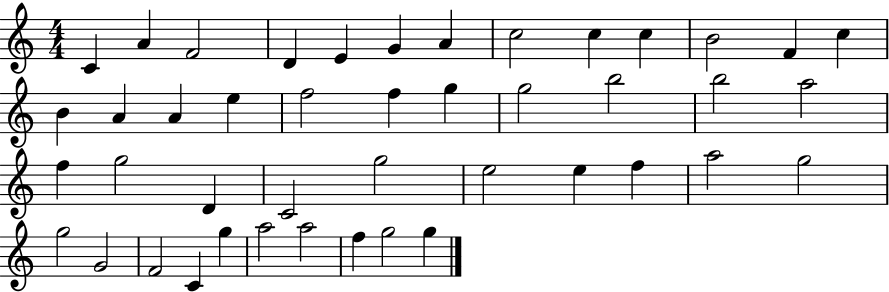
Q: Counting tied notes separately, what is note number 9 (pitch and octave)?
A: C5